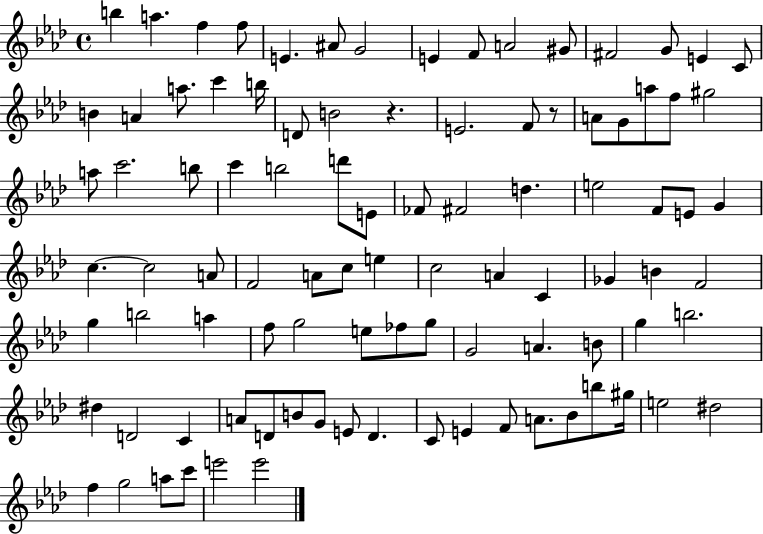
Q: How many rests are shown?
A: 2